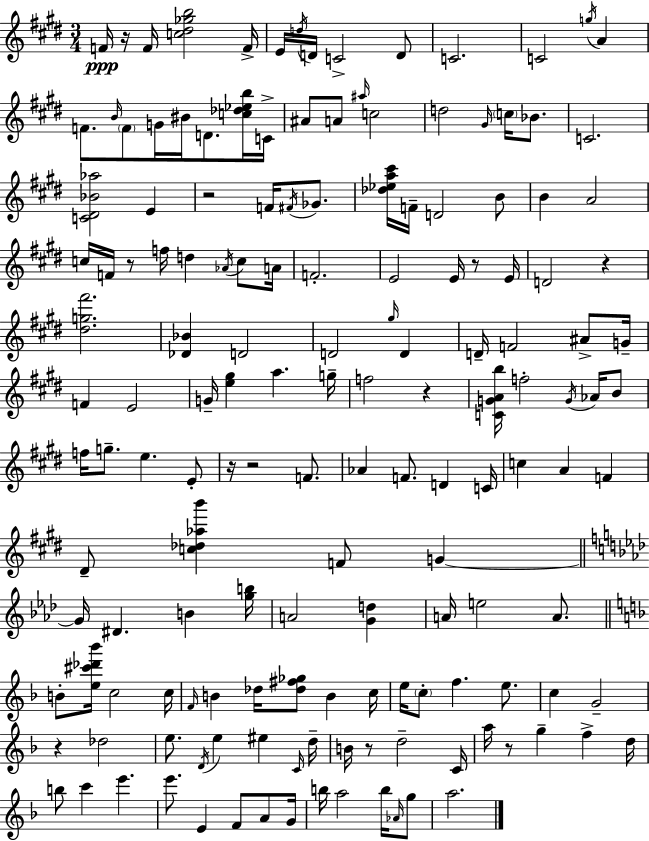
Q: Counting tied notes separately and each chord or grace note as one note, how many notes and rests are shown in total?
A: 155